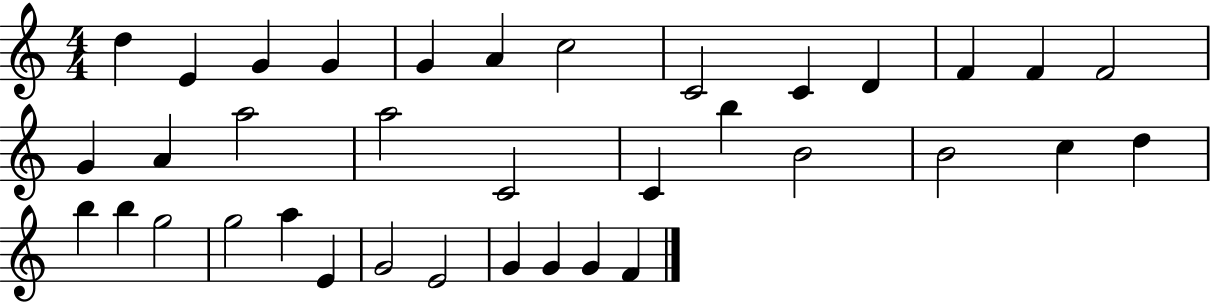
{
  \clef treble
  \numericTimeSignature
  \time 4/4
  \key c \major
  d''4 e'4 g'4 g'4 | g'4 a'4 c''2 | c'2 c'4 d'4 | f'4 f'4 f'2 | \break g'4 a'4 a''2 | a''2 c'2 | c'4 b''4 b'2 | b'2 c''4 d''4 | \break b''4 b''4 g''2 | g''2 a''4 e'4 | g'2 e'2 | g'4 g'4 g'4 f'4 | \break \bar "|."
}